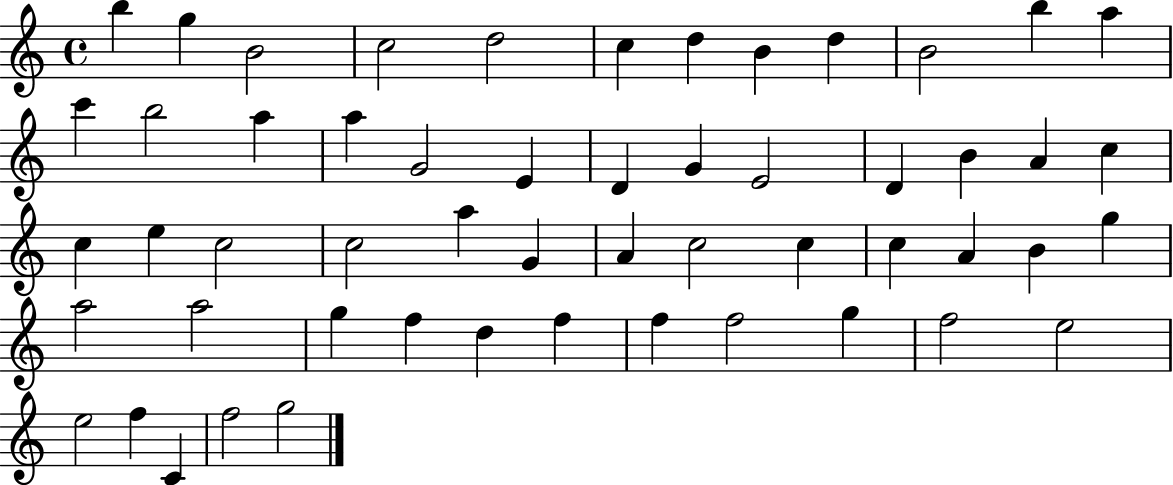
X:1
T:
M:C
L:1/8
K:C
b2 g2 B4 | c4 d4 | c2 d2 B2 d2 | B4 b2 a2 |
c'2 b4 a2 | a2 G4 E2 | D2 G2 E4 | D2 B2 A2 c2 |
c2 e2 c4 | c4 a2 G2 | A2 c4 c2 | c2 A2 B2 g2 |
a4 a4 | g2 f2 d2 f2 | f2 f4 g2 | f4 e4 |
e4 f2 C2 | f4 g4 |]